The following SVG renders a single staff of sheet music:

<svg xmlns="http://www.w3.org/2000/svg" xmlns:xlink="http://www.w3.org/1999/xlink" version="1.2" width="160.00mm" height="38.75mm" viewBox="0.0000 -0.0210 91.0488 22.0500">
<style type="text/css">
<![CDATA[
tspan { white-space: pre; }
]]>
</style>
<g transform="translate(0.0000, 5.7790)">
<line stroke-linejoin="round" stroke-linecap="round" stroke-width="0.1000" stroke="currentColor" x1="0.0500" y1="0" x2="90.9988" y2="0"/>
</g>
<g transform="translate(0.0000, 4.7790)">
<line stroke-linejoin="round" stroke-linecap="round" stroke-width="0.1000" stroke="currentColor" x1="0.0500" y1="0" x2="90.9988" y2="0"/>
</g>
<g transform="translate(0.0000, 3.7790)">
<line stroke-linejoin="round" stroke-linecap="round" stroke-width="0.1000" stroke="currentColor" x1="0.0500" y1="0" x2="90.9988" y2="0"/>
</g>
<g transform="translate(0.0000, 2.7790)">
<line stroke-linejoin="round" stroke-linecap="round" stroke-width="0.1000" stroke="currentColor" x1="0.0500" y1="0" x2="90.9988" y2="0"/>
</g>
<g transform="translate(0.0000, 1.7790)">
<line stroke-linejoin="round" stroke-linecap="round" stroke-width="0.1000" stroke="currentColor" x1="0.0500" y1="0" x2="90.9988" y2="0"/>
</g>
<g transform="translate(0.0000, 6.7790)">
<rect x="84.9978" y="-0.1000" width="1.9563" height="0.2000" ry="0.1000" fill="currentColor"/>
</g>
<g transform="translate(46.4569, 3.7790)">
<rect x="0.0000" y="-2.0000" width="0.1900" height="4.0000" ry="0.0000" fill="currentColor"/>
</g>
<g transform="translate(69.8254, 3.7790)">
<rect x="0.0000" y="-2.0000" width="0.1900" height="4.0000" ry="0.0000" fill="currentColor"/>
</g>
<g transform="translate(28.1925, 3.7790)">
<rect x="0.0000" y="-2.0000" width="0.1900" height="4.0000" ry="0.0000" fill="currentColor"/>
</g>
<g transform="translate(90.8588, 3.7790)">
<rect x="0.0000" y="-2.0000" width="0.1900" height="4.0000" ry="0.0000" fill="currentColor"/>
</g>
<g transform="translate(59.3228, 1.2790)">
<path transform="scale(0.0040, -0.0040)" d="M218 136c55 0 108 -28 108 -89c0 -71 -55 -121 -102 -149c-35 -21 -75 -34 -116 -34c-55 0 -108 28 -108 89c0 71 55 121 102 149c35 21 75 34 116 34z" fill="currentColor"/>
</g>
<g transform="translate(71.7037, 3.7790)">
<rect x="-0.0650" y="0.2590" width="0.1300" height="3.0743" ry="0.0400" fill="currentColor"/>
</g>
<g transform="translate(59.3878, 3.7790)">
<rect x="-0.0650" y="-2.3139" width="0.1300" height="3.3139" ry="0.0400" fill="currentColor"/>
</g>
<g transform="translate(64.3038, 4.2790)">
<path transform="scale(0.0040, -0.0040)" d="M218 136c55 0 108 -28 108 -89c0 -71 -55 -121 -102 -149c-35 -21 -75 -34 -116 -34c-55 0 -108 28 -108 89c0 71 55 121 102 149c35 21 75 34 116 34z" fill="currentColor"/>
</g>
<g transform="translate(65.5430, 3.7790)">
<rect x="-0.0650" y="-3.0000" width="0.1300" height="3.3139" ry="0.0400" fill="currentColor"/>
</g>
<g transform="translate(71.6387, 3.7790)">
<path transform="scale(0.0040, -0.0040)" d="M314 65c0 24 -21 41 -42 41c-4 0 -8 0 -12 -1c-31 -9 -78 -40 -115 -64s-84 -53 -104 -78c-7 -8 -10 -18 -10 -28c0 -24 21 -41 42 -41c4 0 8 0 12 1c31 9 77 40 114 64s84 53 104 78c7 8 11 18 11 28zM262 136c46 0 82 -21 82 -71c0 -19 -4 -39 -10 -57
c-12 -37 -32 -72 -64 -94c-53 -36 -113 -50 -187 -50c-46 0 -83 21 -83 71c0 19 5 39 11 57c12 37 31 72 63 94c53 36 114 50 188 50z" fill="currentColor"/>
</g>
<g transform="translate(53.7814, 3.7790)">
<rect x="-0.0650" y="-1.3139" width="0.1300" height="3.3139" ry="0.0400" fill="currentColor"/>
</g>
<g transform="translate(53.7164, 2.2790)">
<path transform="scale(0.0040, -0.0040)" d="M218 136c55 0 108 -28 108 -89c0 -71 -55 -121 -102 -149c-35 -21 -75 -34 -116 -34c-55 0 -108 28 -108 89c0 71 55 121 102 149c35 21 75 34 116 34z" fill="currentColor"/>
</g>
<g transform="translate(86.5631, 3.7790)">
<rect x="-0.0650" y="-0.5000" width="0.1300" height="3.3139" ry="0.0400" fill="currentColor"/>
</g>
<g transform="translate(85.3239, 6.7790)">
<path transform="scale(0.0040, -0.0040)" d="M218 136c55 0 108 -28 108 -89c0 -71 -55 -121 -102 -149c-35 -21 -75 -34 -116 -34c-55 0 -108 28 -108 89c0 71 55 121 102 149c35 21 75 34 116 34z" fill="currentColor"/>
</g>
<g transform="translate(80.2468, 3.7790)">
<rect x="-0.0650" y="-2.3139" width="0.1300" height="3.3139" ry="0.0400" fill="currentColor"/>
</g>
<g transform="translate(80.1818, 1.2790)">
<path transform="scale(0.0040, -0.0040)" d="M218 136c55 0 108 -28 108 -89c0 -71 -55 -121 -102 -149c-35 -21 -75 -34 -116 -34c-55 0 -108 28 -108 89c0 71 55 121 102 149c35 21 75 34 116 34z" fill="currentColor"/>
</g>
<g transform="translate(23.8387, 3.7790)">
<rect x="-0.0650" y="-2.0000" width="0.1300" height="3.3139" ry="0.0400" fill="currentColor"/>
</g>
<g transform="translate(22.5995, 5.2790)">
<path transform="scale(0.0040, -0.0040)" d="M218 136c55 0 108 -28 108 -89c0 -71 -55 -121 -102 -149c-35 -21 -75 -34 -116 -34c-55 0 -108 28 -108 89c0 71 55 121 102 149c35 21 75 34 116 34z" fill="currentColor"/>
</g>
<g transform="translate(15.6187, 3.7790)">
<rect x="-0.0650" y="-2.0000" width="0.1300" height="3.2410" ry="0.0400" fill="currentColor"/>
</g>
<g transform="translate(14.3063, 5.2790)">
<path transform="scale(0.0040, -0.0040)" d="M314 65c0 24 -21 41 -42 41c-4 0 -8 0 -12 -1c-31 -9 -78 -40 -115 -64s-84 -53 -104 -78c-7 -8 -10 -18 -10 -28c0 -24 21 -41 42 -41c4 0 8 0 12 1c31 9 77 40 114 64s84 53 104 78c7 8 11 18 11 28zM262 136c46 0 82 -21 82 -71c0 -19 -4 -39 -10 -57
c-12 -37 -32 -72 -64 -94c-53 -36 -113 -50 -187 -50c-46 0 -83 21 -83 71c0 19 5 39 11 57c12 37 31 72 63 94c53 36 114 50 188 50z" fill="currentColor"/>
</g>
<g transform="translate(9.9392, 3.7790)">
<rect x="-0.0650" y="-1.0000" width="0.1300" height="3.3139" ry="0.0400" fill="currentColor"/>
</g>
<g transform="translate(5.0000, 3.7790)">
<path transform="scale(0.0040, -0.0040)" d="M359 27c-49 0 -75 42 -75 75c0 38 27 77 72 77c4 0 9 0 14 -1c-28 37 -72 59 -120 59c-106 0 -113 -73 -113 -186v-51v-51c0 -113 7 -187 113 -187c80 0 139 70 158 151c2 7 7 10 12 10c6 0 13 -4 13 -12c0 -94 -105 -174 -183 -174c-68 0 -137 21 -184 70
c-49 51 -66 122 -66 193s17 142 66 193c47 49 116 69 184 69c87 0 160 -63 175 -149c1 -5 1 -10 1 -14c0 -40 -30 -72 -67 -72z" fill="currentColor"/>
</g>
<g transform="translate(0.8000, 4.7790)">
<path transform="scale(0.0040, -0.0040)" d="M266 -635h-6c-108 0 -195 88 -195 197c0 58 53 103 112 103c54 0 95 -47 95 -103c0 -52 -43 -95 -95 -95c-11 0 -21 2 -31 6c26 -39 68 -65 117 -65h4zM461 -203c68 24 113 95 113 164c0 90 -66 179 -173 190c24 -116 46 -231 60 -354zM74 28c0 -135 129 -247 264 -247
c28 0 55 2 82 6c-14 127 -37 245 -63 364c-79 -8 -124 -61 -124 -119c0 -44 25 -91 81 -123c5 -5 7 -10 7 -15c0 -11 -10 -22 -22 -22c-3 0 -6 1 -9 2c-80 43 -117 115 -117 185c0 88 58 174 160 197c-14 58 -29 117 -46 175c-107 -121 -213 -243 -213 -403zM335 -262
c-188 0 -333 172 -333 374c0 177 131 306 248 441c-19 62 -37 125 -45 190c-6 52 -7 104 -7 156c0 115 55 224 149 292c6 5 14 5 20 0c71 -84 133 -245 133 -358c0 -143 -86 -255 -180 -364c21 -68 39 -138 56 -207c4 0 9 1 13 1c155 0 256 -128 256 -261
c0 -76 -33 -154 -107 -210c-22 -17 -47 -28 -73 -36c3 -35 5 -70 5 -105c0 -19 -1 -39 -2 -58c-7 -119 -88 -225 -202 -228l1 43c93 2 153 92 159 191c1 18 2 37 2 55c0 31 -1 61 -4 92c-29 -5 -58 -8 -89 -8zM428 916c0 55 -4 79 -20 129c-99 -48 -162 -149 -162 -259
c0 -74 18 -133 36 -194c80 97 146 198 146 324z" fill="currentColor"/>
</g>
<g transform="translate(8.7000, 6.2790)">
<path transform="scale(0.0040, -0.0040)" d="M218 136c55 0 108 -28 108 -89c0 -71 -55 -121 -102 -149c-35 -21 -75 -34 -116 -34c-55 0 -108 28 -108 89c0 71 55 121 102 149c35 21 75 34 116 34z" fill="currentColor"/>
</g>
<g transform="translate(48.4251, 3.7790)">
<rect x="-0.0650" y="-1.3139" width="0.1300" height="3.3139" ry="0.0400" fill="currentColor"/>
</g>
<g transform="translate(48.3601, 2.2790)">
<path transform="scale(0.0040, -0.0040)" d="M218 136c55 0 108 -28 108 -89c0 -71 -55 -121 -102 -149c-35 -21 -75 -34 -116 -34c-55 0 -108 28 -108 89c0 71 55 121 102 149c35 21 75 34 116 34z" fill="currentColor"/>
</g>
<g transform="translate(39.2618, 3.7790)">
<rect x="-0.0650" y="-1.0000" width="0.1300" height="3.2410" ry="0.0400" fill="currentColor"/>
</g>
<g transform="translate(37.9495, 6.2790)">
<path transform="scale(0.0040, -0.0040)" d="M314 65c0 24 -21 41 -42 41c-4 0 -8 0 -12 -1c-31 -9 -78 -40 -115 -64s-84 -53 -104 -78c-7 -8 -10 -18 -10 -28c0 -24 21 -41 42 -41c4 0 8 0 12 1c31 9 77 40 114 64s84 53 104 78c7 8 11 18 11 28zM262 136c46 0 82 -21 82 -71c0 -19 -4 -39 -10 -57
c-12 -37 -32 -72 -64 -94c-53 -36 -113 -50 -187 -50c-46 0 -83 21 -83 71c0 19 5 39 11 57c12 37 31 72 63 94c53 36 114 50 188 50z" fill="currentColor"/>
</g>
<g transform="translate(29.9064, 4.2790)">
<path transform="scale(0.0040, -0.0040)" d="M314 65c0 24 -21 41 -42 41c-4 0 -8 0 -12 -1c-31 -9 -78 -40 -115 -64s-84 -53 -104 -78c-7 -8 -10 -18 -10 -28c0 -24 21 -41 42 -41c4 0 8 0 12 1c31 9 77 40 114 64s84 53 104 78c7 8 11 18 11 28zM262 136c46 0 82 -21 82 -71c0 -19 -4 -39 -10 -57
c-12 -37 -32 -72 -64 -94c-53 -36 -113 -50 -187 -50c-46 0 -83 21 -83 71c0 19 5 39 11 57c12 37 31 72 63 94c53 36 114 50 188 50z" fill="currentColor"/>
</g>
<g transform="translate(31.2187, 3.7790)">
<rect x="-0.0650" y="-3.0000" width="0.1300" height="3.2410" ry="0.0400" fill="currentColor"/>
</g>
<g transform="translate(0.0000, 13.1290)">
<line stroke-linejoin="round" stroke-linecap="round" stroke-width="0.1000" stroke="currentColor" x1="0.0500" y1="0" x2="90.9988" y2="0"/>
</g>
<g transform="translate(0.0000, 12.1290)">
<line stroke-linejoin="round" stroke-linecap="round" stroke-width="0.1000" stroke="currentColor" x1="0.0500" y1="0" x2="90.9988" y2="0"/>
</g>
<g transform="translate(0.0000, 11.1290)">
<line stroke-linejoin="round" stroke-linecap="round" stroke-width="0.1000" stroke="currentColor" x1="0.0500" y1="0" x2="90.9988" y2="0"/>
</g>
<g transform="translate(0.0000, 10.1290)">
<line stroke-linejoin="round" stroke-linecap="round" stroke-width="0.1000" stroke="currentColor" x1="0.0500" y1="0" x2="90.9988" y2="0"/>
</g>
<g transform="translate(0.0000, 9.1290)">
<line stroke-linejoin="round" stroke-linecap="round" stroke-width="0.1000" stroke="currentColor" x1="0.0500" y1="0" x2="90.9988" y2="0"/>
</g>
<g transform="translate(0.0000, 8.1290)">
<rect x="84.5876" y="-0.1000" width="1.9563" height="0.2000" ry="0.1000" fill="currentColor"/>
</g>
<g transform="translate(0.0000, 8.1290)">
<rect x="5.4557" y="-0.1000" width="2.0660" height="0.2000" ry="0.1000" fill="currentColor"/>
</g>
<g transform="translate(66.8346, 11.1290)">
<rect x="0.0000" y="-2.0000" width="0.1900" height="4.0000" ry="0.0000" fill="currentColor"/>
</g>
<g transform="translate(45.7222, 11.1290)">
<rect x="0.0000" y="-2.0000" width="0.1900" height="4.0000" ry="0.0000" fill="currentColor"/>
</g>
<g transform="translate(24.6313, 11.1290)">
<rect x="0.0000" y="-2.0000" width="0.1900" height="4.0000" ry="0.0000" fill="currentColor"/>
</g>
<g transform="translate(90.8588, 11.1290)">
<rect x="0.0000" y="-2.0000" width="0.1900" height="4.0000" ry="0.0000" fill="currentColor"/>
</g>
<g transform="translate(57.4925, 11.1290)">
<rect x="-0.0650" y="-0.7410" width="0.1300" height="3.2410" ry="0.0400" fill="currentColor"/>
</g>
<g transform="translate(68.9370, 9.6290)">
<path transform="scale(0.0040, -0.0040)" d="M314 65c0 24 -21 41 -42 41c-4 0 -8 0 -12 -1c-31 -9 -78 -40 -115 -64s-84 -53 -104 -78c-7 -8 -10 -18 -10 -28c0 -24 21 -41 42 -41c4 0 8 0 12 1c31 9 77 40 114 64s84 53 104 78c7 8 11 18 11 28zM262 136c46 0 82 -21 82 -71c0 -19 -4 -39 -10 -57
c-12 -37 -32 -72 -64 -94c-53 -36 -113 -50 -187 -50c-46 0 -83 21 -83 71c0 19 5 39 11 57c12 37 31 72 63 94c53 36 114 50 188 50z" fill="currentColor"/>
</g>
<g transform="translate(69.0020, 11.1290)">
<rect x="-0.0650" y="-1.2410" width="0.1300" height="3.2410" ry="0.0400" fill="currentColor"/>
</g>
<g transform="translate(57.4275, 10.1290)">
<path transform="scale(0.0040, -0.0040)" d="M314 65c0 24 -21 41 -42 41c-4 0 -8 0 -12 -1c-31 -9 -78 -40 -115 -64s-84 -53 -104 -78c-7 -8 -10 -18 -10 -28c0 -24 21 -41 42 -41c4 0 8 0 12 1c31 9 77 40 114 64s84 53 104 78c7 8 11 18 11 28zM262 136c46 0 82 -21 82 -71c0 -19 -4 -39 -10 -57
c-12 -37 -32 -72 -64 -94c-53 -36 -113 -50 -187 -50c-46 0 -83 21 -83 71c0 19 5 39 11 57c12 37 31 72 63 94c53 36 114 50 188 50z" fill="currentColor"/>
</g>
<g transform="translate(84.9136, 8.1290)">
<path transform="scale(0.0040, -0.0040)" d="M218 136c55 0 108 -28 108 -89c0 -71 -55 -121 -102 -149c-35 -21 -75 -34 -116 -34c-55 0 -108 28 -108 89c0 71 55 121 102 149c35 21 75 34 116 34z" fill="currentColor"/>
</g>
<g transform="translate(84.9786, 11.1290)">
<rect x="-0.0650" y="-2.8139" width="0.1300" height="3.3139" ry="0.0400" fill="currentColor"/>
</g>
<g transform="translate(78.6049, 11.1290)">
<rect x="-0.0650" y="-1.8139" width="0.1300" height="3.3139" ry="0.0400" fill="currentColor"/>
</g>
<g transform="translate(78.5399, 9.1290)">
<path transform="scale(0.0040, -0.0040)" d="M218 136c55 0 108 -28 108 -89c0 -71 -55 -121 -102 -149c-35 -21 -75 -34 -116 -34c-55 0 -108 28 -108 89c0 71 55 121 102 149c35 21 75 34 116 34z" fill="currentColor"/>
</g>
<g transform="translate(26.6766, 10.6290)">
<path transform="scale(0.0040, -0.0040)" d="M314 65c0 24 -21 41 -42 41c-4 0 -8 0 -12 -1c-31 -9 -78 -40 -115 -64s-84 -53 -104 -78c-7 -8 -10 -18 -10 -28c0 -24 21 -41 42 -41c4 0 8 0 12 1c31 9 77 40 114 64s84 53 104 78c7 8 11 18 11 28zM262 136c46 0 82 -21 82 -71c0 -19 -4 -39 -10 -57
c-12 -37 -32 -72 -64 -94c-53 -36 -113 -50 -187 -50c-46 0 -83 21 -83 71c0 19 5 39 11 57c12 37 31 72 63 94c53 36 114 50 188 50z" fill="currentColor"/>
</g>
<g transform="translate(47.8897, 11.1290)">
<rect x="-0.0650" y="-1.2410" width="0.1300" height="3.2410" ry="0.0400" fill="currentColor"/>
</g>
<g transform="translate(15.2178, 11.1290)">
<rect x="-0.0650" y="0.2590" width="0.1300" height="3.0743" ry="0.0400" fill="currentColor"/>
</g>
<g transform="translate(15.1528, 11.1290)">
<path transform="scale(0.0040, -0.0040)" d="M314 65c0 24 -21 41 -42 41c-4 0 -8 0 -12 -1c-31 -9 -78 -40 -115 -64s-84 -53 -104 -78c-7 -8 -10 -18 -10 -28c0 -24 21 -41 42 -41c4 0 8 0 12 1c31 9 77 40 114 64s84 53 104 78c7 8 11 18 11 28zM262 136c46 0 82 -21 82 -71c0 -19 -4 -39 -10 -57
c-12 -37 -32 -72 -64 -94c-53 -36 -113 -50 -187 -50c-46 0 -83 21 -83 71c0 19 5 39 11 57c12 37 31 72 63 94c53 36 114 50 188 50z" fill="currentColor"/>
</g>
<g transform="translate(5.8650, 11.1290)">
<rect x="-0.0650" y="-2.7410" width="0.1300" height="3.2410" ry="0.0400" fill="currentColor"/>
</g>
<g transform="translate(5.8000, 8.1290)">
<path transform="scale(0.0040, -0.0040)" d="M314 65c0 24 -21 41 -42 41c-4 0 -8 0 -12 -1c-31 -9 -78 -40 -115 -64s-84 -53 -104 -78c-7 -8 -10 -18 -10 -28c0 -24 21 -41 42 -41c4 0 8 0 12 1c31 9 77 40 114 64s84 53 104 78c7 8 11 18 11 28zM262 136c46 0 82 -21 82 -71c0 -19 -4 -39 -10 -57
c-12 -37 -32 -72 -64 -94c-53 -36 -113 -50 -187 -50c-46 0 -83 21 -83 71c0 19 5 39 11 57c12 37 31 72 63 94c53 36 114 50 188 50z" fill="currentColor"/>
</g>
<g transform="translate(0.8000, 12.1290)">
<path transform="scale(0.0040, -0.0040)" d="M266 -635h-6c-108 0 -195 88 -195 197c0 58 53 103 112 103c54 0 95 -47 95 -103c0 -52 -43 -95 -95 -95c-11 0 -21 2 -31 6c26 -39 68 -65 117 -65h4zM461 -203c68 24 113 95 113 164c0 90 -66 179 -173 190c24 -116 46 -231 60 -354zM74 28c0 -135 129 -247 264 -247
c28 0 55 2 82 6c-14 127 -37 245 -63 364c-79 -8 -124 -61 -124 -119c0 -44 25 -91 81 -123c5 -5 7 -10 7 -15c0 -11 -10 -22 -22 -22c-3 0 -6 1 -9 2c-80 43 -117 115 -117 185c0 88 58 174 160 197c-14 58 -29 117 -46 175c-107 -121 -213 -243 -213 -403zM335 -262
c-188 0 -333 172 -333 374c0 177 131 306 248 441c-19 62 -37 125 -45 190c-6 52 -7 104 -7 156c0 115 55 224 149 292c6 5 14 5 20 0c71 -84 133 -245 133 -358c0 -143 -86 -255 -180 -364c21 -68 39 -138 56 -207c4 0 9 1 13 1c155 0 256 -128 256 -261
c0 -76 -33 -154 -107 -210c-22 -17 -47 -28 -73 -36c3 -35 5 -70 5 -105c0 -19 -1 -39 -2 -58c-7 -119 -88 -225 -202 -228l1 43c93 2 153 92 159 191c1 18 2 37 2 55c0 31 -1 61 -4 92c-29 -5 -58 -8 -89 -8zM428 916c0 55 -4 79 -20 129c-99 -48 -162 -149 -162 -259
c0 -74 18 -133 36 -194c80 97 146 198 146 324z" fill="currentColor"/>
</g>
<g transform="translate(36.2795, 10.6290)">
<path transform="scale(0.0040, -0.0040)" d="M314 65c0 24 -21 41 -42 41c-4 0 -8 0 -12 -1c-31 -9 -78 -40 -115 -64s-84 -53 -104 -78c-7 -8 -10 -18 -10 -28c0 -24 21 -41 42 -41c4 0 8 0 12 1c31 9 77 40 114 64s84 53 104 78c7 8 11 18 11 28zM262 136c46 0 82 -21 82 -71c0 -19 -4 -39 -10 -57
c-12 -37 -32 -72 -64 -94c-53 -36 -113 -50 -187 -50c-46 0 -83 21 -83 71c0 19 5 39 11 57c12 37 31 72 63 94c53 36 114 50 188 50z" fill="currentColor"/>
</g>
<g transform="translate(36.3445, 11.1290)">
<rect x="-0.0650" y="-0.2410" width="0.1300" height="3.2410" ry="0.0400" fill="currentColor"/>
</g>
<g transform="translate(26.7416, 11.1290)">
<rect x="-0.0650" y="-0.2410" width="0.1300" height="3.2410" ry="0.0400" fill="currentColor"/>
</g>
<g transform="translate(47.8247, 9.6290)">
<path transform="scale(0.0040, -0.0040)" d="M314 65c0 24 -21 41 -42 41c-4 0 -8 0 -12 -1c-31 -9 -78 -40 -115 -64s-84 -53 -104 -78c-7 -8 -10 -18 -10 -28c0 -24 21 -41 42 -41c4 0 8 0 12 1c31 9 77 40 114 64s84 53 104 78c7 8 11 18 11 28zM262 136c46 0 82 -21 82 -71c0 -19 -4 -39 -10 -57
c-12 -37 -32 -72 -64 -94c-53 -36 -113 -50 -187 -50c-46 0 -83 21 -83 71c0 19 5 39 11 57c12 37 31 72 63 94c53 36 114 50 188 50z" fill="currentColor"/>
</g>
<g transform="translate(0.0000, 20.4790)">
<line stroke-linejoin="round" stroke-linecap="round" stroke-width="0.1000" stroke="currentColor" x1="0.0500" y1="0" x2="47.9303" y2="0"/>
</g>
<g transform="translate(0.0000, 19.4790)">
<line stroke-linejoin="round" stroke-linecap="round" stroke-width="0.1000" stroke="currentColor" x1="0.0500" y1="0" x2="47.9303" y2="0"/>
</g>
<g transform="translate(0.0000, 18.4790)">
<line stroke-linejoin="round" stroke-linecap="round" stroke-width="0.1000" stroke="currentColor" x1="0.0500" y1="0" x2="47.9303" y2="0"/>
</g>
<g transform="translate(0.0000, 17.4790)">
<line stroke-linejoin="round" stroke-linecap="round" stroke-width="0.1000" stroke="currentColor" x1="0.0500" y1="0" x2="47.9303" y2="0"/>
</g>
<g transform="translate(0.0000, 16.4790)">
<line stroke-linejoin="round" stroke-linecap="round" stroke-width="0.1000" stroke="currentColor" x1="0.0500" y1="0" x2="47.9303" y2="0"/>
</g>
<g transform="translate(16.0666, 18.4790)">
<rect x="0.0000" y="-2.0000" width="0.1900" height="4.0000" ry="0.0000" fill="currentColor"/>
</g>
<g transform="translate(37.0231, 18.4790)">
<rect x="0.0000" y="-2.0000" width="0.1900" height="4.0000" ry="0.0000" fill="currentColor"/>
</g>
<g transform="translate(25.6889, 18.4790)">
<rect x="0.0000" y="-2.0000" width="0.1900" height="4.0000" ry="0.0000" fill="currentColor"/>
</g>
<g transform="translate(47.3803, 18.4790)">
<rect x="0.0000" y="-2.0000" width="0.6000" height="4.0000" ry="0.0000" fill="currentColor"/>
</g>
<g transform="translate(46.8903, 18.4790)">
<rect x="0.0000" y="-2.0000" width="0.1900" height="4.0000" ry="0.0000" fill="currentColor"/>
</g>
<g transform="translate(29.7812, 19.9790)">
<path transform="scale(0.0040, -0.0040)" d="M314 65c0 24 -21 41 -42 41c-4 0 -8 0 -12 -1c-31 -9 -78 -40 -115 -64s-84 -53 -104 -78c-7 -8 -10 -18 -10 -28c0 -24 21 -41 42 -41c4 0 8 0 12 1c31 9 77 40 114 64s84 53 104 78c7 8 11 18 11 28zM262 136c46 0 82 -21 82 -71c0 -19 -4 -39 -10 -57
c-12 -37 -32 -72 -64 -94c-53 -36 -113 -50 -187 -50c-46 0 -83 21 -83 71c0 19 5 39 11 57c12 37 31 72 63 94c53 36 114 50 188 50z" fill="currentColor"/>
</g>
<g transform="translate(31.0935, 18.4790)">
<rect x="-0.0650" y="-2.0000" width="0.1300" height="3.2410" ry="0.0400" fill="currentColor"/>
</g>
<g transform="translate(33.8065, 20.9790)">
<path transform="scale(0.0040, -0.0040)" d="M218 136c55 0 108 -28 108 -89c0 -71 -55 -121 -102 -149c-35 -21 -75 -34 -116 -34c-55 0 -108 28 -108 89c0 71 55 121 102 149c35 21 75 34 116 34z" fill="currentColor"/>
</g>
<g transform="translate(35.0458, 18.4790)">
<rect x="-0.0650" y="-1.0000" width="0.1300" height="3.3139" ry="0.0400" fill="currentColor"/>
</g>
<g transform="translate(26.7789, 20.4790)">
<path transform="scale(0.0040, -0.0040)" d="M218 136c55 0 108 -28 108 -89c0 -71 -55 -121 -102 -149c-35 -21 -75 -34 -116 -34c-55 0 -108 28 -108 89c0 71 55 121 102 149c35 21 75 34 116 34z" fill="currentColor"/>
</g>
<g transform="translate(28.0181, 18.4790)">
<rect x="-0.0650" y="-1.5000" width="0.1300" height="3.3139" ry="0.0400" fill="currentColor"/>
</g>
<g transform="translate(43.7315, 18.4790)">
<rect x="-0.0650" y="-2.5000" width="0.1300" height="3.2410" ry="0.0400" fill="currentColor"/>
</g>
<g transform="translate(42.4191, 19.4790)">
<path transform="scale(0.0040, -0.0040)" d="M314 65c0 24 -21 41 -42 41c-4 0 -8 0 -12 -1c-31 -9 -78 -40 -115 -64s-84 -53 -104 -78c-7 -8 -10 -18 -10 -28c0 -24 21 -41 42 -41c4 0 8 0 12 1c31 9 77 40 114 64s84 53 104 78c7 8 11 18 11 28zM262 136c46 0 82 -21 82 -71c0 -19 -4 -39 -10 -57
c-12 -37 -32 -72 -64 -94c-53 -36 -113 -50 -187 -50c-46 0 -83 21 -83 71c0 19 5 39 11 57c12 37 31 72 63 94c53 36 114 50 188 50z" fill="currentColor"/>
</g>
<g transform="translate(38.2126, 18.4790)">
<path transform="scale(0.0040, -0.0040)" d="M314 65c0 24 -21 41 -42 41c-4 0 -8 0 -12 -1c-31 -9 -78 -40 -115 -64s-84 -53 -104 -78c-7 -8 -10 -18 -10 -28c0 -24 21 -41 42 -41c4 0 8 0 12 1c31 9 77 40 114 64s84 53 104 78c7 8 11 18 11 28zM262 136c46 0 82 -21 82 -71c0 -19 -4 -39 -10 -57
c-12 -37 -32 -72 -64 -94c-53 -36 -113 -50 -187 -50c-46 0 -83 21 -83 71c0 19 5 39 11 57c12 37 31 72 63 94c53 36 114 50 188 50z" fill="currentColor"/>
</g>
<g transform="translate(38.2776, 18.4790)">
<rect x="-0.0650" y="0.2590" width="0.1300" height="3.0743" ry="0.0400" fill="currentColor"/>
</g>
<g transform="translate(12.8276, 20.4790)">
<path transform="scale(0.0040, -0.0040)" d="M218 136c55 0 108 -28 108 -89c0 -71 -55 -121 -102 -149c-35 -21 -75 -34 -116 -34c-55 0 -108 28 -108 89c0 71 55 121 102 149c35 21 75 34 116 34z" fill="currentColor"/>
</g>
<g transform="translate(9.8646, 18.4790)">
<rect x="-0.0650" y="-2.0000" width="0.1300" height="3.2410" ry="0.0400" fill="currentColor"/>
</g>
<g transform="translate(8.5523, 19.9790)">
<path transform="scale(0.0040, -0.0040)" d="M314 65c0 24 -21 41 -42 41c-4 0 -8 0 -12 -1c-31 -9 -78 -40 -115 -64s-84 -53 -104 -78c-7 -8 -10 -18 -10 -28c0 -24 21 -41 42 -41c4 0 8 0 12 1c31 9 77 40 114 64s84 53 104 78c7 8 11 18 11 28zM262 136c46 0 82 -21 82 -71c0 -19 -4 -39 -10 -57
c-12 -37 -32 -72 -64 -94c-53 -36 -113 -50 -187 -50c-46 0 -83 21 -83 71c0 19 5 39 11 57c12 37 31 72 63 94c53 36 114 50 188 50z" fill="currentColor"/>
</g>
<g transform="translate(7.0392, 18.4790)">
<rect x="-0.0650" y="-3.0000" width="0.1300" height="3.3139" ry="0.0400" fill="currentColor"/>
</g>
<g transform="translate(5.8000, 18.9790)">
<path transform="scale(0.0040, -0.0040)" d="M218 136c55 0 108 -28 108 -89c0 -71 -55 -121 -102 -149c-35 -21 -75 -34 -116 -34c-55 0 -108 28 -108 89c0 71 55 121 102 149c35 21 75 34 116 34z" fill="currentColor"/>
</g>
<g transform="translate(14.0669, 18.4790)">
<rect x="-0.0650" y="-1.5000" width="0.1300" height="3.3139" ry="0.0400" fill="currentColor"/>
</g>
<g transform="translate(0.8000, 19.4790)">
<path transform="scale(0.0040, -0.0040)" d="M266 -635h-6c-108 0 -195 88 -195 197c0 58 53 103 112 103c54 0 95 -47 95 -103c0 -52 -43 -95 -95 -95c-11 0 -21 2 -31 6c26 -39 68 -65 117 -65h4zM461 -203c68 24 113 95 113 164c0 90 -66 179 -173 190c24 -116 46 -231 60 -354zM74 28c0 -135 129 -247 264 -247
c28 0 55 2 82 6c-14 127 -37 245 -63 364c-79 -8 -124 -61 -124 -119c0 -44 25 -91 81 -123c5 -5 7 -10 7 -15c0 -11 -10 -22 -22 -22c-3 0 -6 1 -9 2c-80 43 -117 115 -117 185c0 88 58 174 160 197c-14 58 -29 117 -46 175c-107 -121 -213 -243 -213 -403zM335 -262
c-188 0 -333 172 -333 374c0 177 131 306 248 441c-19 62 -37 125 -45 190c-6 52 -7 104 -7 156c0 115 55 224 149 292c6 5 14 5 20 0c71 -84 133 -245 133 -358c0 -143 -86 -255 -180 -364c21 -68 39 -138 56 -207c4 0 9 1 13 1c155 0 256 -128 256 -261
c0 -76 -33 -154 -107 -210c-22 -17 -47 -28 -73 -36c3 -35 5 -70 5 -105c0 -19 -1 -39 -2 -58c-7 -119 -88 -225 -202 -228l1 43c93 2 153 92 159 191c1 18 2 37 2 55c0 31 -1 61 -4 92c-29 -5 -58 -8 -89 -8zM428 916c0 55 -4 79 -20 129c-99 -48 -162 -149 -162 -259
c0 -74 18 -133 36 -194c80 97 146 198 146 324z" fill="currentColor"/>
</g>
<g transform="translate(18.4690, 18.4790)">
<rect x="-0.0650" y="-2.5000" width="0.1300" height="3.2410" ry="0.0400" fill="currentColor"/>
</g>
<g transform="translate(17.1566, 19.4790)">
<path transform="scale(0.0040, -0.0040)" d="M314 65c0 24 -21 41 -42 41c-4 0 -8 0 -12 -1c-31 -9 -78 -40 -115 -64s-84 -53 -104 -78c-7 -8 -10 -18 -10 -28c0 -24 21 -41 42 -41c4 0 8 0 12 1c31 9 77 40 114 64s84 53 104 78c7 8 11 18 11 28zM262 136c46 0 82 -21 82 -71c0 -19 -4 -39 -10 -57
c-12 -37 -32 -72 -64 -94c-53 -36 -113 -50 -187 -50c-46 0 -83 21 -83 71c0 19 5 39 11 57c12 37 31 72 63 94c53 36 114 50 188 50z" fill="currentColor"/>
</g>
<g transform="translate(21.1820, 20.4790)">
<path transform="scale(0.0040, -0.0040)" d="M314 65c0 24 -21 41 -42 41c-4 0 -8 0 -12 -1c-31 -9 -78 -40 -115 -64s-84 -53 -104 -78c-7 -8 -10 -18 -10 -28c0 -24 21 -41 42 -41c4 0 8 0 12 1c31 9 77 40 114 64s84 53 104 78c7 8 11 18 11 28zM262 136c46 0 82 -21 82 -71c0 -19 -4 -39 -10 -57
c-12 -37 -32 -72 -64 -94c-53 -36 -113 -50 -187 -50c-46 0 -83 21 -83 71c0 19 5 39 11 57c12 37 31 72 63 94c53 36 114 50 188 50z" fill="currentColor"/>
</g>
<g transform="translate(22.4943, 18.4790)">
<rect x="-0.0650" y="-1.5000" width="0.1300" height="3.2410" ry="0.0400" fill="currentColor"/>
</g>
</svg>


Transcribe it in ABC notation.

X:1
T:
M:C
L:1/8
K:C
D2 F4 F2 | A4 D4 | e2 e2 g2 A2 | B4 g2 C2 |
a4 B4 | c4 c4 | e4 d4 | e4 f2 a2 |
A2 F4 E2 | G4 E4 | E2 F4 D2 | B4 G4 |]